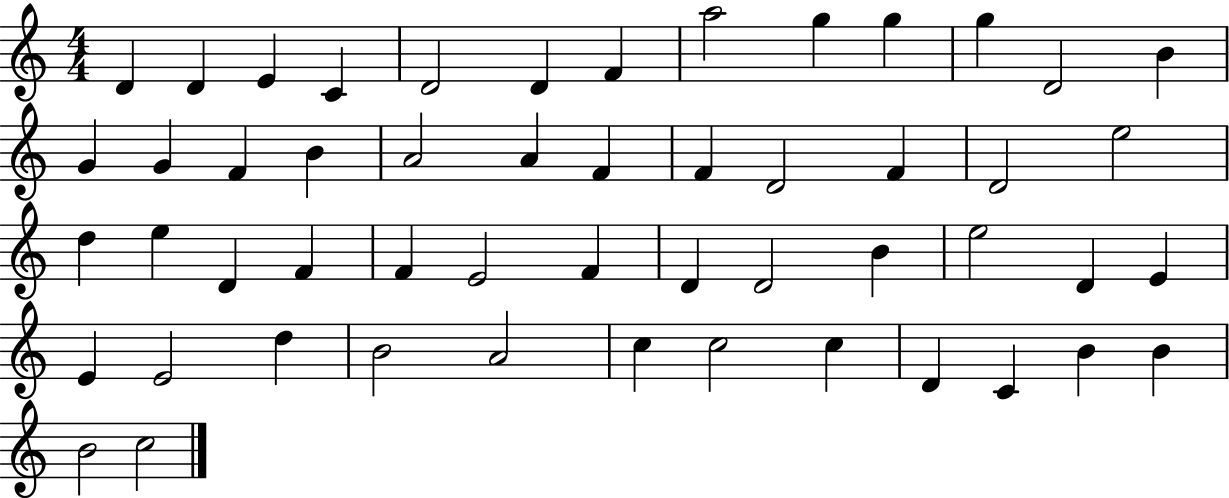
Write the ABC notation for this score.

X:1
T:
M:4/4
L:1/8
K:C
D2 D2 E2 C2 | D4 D2 F2 | a4 g2 g2 | g2 D4 B2 |
G2 G2 F2 B2 | A4 A2 F2 | F2 D4 F2 | D4 e4 |
d2 e2 D2 F2 | F2 E4 F2 | D2 D4 B2 | e4 D2 E2 |
E2 E4 d2 | B4 A4 | c2 c4 c2 | D2 C2 B2 B2 |
B4 c4 |]